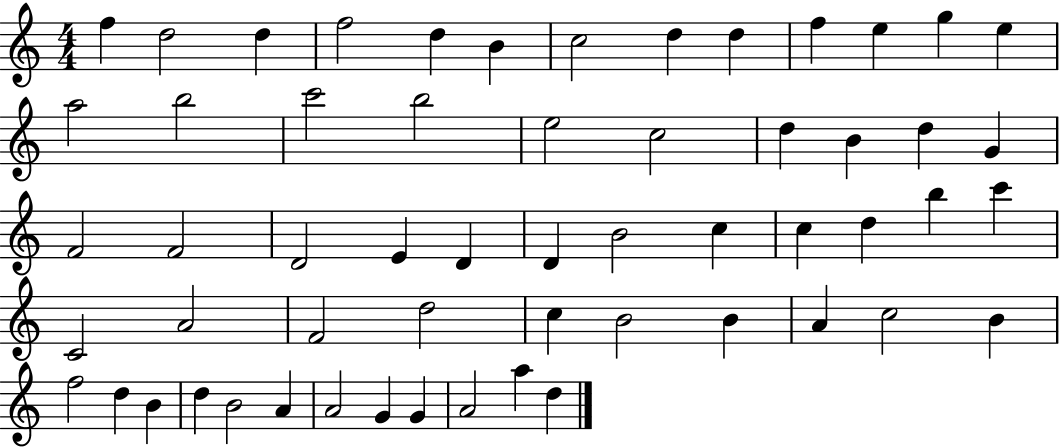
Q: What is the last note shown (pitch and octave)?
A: D5